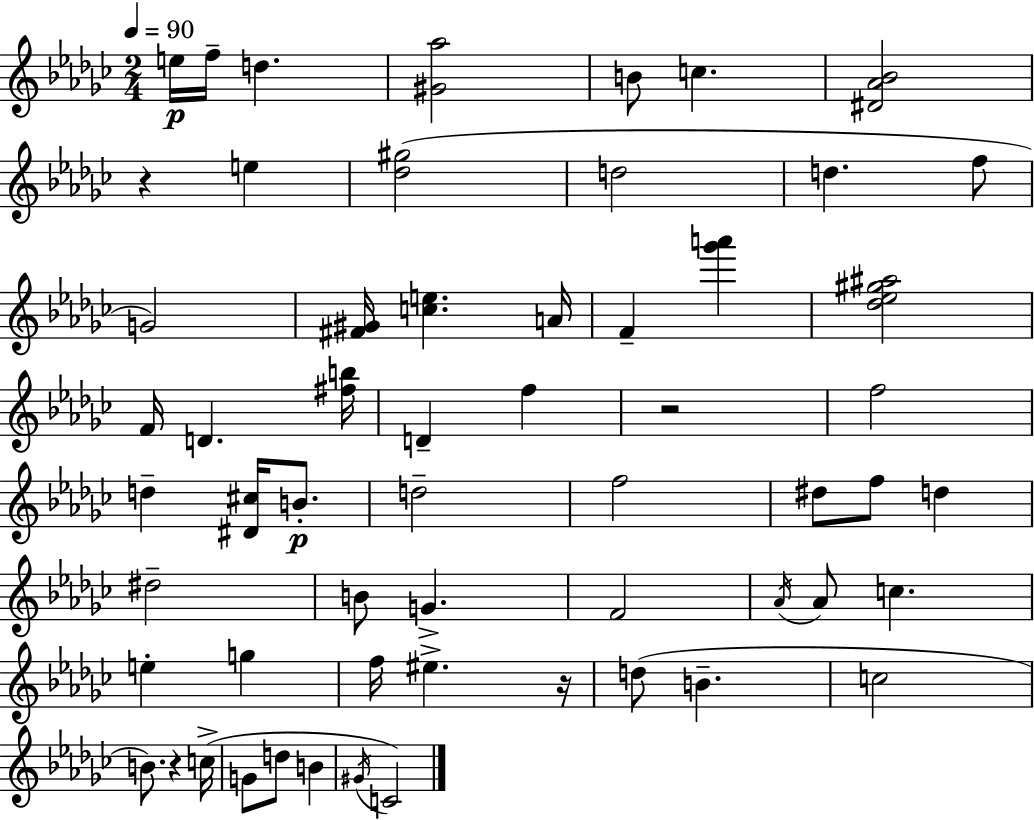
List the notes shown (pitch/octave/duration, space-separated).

E5/s F5/s D5/q. [G#4,Ab5]/h B4/e C5/q. [D#4,Ab4,Bb4]/h R/q E5/q [Db5,G#5]/h D5/h D5/q. F5/e G4/h [F#4,G#4]/s [C5,E5]/q. A4/s F4/q [Gb6,A6]/q [Db5,Eb5,G#5,A#5]/h F4/s D4/q. [F#5,B5]/s D4/q F5/q R/h F5/h D5/q [D#4,C#5]/s B4/e. D5/h F5/h D#5/e F5/e D5/q D#5/h B4/e G4/q. F4/h {Ab4/s} Ab4/e C5/q. E5/q G5/q F5/s E#5/q. R/s D5/e B4/q. C5/h B4/e. R/q C5/s G4/e D5/e B4/q {G#4/s} C4/h